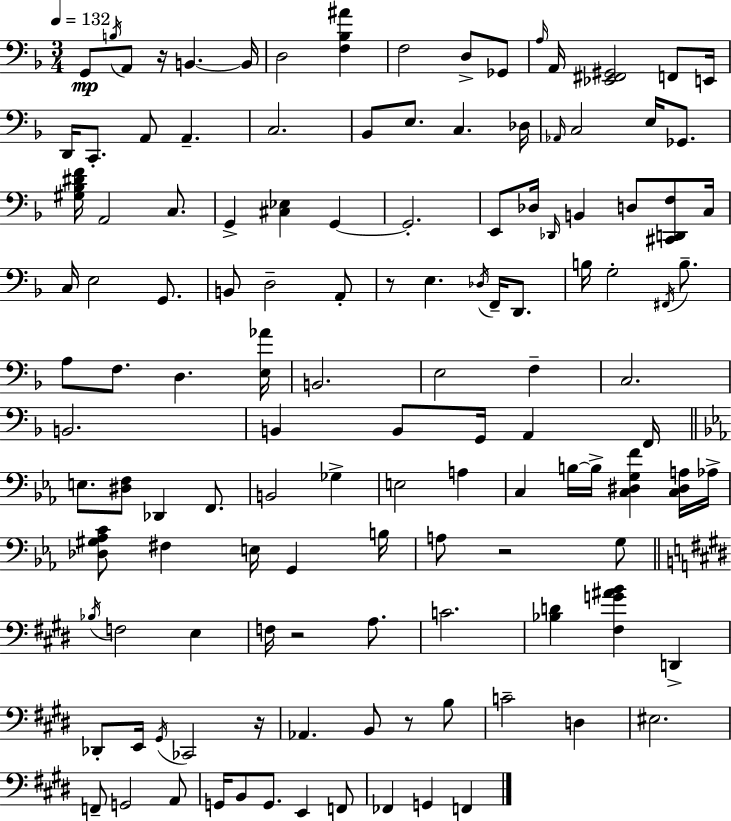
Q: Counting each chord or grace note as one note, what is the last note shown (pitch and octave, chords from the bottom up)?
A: F2